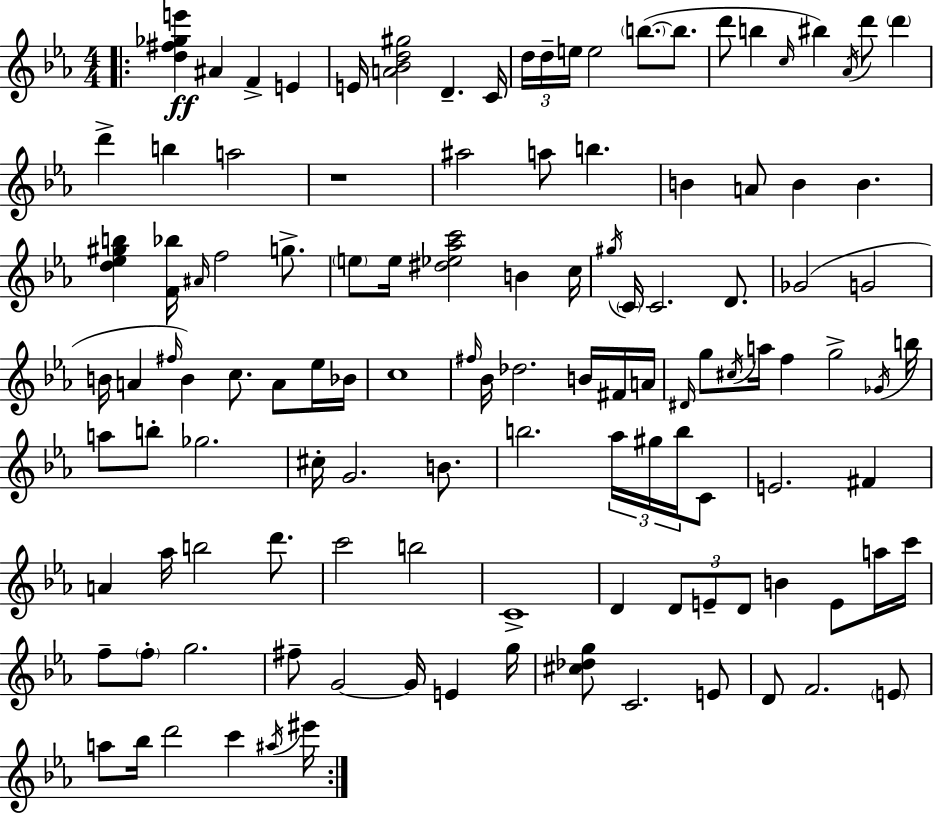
{
  \clef treble
  \numericTimeSignature
  \time 4/4
  \key ees \major
  \repeat volta 2 { \bar ".|:" <d'' fis'' ges'' e'''>4\ff ais'4 f'4-> e'4 | e'16 <a' bes' d'' gis''>2 d'4.-- c'16 | \tuplet 3/2 { d''16 d''16-- e''16 } e''2 \parenthesize b''8.~( b''8. | d'''8 b''4 \grace { c''16 }) bis''4 \acciaccatura { aes'16 } d'''8 \parenthesize d'''4 | \break d'''4-> b''4 a''2 | r1 | ais''2 a''8 b''4. | b'4 a'8 b'4 b'4. | \break <d'' ees'' gis'' b''>4 <f' bes''>16 \grace { ais'16 } f''2 g''8.-> | \parenthesize e''8 e''16 <dis'' ees'' aes'' c'''>2 b'4 c''16 | \acciaccatura { gis''16 } \parenthesize c'16 c'2. d'8. | ges'2( g'2 | \break b'16 a'4 \grace { fis''16 } b'4) c''8. a'8 ees''16 bes'16 | c''1 | \grace { fis''16 } bes'16 des''2. b'16 fis'16 a'16 | \grace { dis'16 } g''8 \acciaccatura { cis''16 } a''16 f''4 g''2-> \acciaccatura { ges'16 } b''16 | \break a''8 b''8-. ges''2. | cis''16-. g'2. b'8. | b''2. \tuplet 3/2 { aes''16 gis''16 b''16 } c'8 | e'2. fis'4 | \break a'4 aes''16 b''2 d'''8. | c'''2 b''2 | c'1-> | d'4 \tuplet 3/2 { d'8 e'8-- d'8 } b'4 e'8 a''16 c'''16 | \break f''8-- \parenthesize f''8-. g''2. | fis''8-- g'2~ g'16 e'4 g''16 | <cis'' des'' g''>8 c'2. e'8 | d'8 f'2. \parenthesize e'8 | \break a''8 bes''16 d'''2 c'''4 \acciaccatura { ais''16 } eis'''16 | }
}